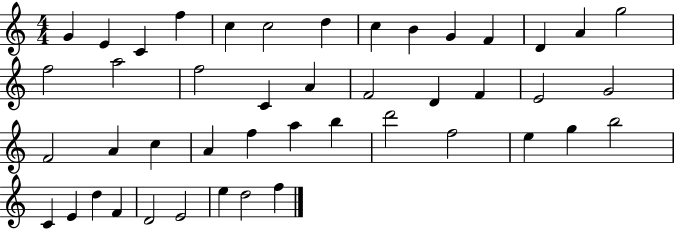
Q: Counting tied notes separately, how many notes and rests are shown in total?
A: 45